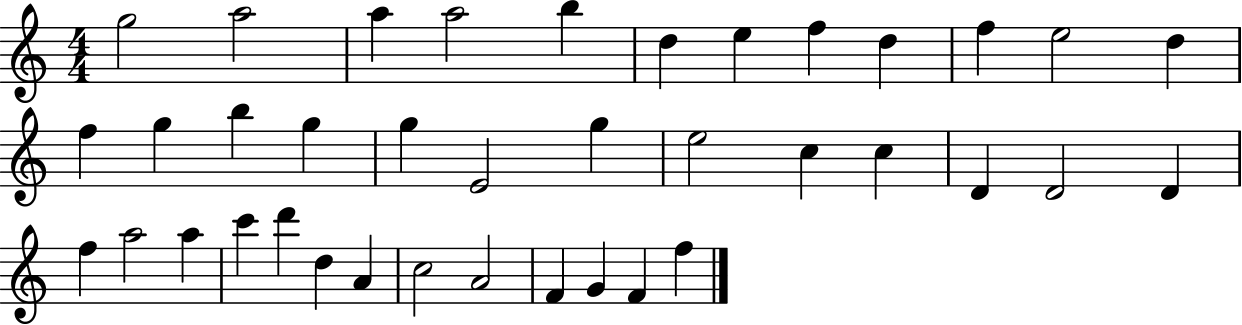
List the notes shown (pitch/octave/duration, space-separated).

G5/h A5/h A5/q A5/h B5/q D5/q E5/q F5/q D5/q F5/q E5/h D5/q F5/q G5/q B5/q G5/q G5/q E4/h G5/q E5/h C5/q C5/q D4/q D4/h D4/q F5/q A5/h A5/q C6/q D6/q D5/q A4/q C5/h A4/h F4/q G4/q F4/q F5/q